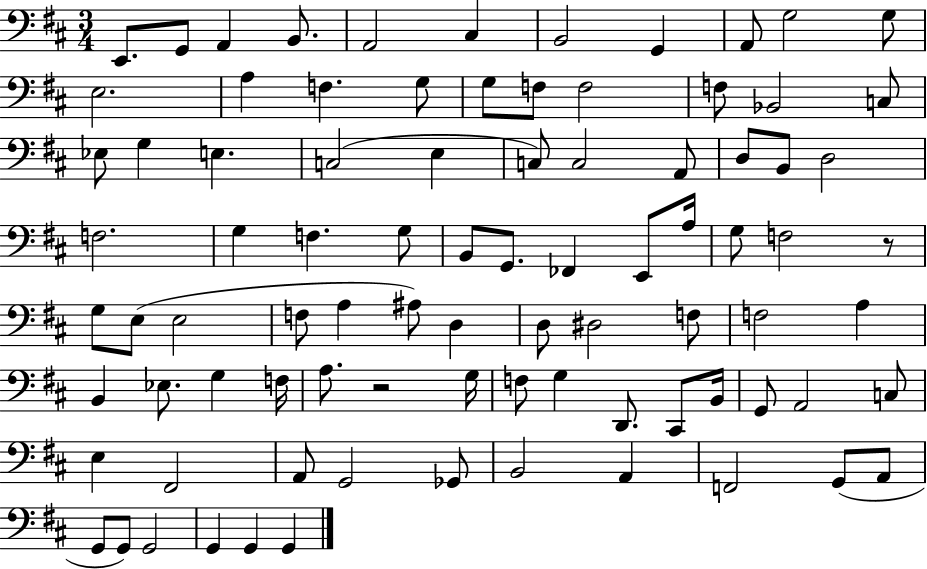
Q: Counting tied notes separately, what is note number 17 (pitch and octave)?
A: F3